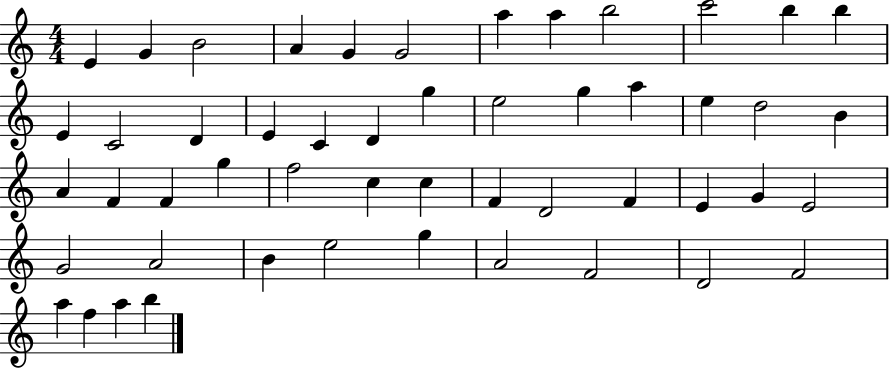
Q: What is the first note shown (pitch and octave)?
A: E4